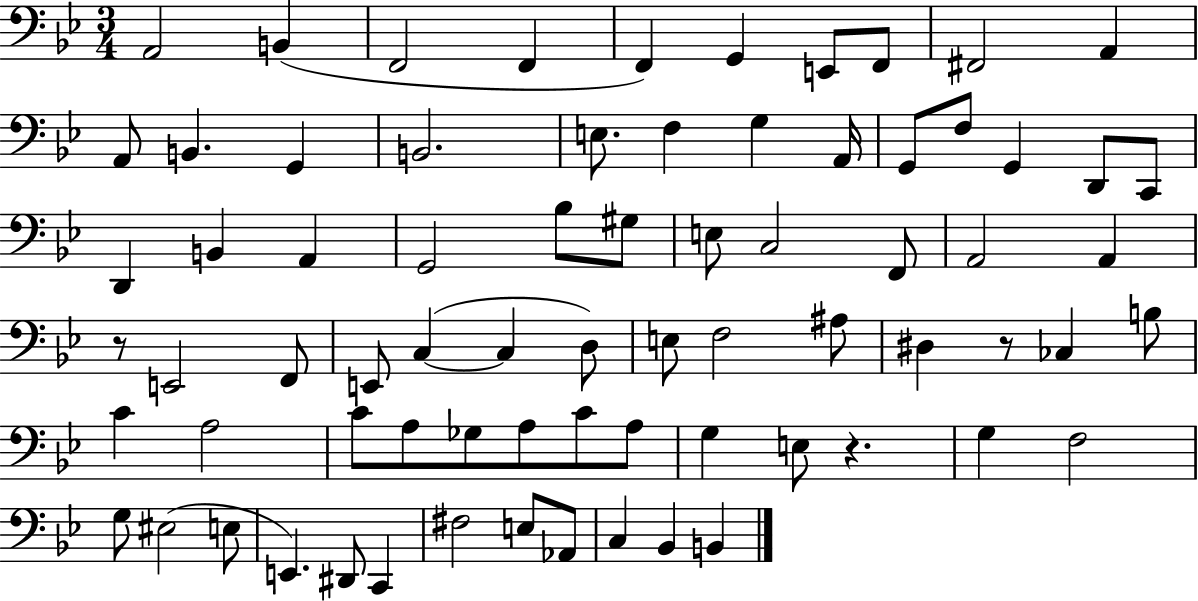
X:1
T:
M:3/4
L:1/8
K:Bb clef=bass
A,,4 (=B,,2 | F,,4 F,,2 | F,,2) G,,2 =E,, F,, | ^F,,4 A,,2 |
A,, =B,,3 G,,2 | =B,,6 | =E,3/2 F,2 G,2 A,,/2 | G,, F, G,,2 D,, C,, |
D,,2 =B,,2 A,,2 | G,,4 B, ^G, | =E, C,4 F,, | A,,4 A,,2 |
z =E,,4 F,, | =E,, (C,2- C,2 D,) | =E, F,4 ^A, | ^D,2 z _C,2 =B, |
C2 A,4 | C A, _G, A, C A, | G,2 =E, z3 | G,2 F,4 |
G, (^E,4 =E, | =E,,3) ^D,, C,,2 | ^F,4 =E, _A,, | C,2 B,,2 =B,,2 |]